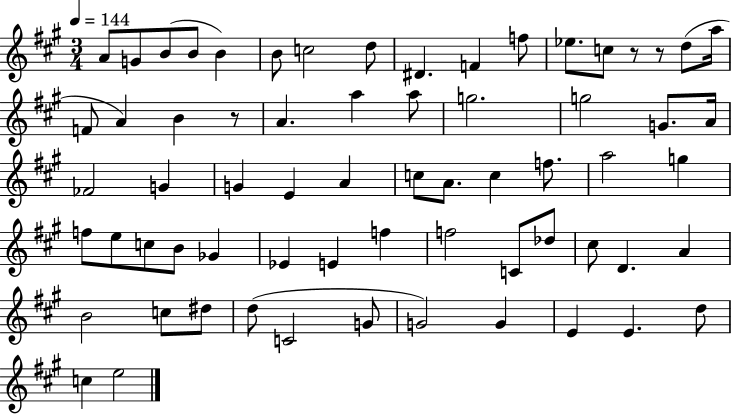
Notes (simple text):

A4/e G4/e B4/e B4/e B4/q B4/e C5/h D5/e D#4/q. F4/q F5/e Eb5/e. C5/e R/e R/e D5/e A5/s F4/e A4/q B4/q R/e A4/q. A5/q A5/e G5/h. G5/h G4/e. A4/s Fb4/h G4/q G4/q E4/q A4/q C5/e A4/e. C5/q F5/e. A5/h G5/q F5/e E5/e C5/e B4/e Gb4/q Eb4/q E4/q F5/q F5/h C4/e Db5/e C#5/e D4/q. A4/q B4/h C5/e D#5/e D5/e C4/h G4/e G4/h G4/q E4/q E4/q. D5/e C5/q E5/h